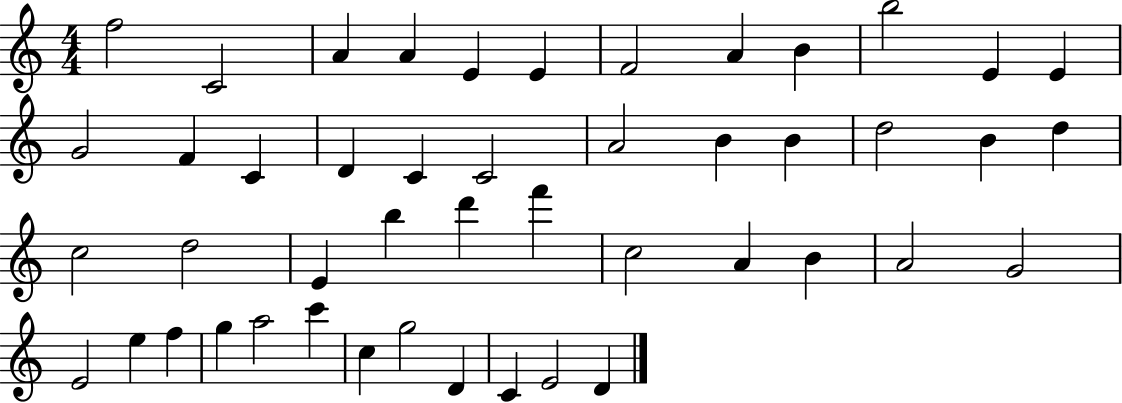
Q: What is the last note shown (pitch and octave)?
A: D4